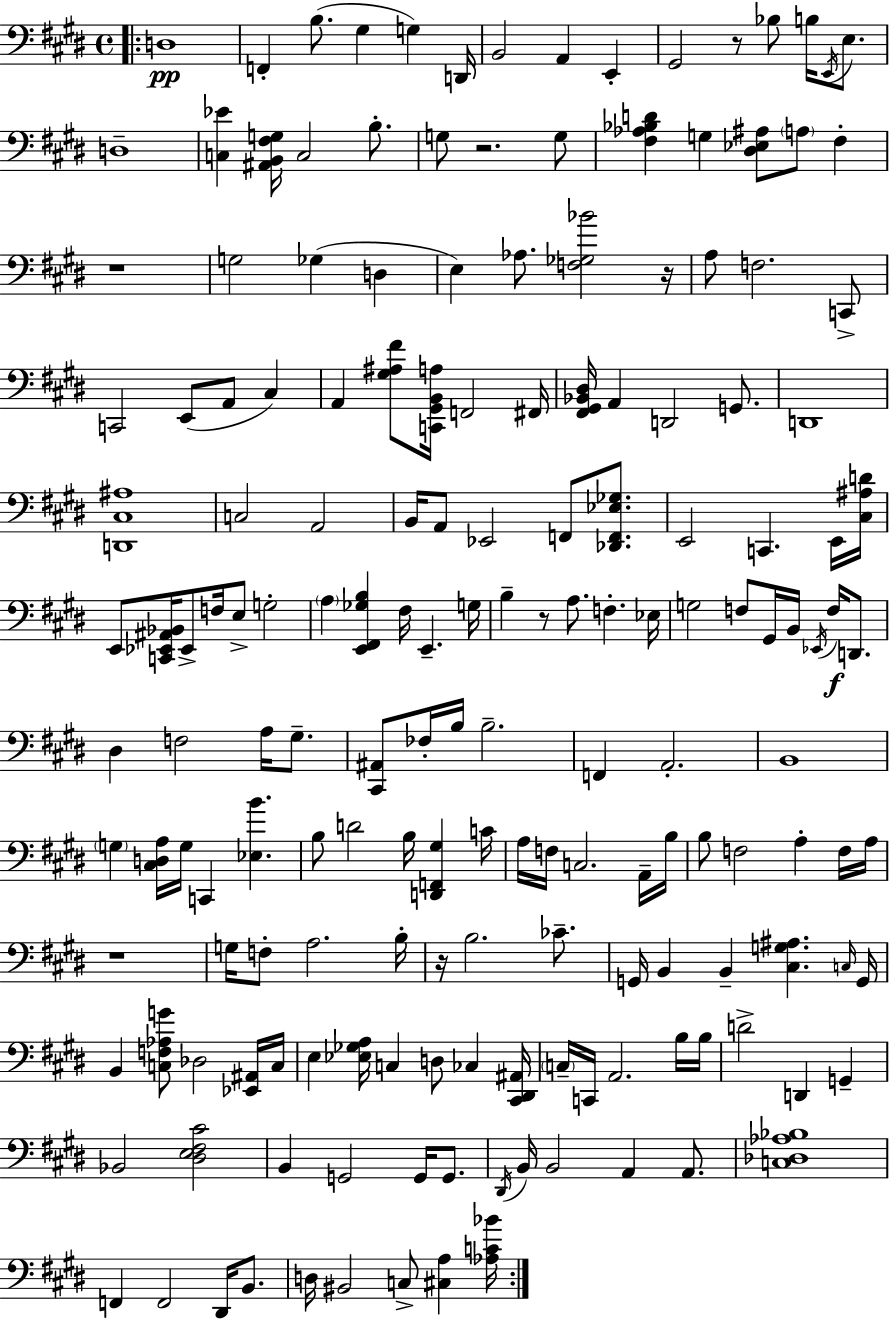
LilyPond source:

{
  \clef bass
  \time 4/4
  \defaultTimeSignature
  \key e \major
  \repeat volta 2 { \bar ".|:" d1\pp | f,4-. b8.( gis4 g4) d,16 | b,2 a,4 e,4-. | gis,2 r8 bes8 b16 \acciaccatura { e,16 } e8. | \break d1-- | <c ees'>4 <ais, b, fis g>16 c2 b8.-. | g8 r2. g8 | <fis aes bes d'>4 g4 <dis ees ais>8 \parenthesize a8 fis4-. | \break r1 | g2 ges4( d4 | e4) aes8. <f ges bes'>2 r16 | a8 f2. c,8-> | \break c,2 e,8( a,8 cis4) | a,4 <gis ais fis'>8 <c, gis, b, a>16 f,2 fis,16 | <fis, gis, bes, dis>16 a,4 d,2 g,8. | d,1 | \break <d, cis ais>1 | c2 a,2 | b,16 a,8 ees,2 f,8 <des, f, ees ges>8. | e,2 c,4. e,16 <cis ais d'>16 | \break e,8 <c, ees, ais, bes,>16 ees,8-> f16 e8-> g2-. | \parenthesize a4 <e, fis, ges b>4 fis16 e,4.-- g16 | b4-- r8 a8. f4.-. ees16 | g2 f8 gis,16 b,16 \acciaccatura { ees,16 } f16\f d,8. | \break dis4 f2 a16 gis8.-- | <cis, ais,>8 fes16-. b16 b2.-- | f,4 a,2.-. | b,1 | \break \parenthesize g4 <cis d a>16 g16 c,4 <ees b'>4. | b8 d'2 b16 <d, f, gis>4 c'16 | a16 f16 c2. a,16-- b16 | b8 f2 a4-. f16 a16 | \break r1 | g16 f8-. a2. b16-. | r16 b2. ces'8.-- | g,16 b,4 b,4-- <cis g ais>4. \grace { c16 } g,16 | \break b,4 <c f aes g'>8 des2 <ees, ais,>16 c16 | e4 <ees ges a>16 c4 d8 ces4 <cis, dis, ais,>16 | \parenthesize c16-- c,16 a,2. b16 b16 | d'2-> d,4 g,4-- | \break bes,2 <dis e fis cis'>2 | b,4 g,2 g,16 g,8. | \acciaccatura { dis,16 } b,16 b,2 a,4 a,8. | <c des aes bes>1 | \break f,4 f,2 dis,16 b,8. | d16 bis,2 c8-> <cis a>4 <aes c' bes'>16 | }
}